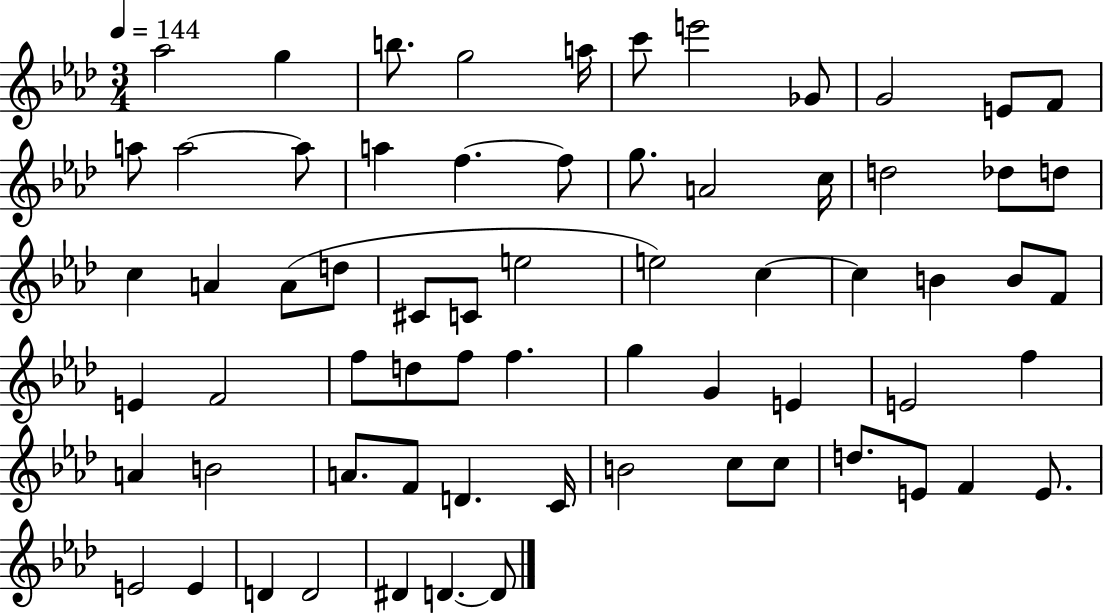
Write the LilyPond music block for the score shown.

{
  \clef treble
  \numericTimeSignature
  \time 3/4
  \key aes \major
  \tempo 4 = 144
  aes''2 g''4 | b''8. g''2 a''16 | c'''8 e'''2 ges'8 | g'2 e'8 f'8 | \break a''8 a''2~ a''8 | a''4 f''4.~ f''8 | g''8. a'2 c''16 | d''2 des''8 d''8 | \break c''4 a'4 a'8( d''8 | cis'8 c'8 e''2 | e''2) c''4~ | c''4 b'4 b'8 f'8 | \break e'4 f'2 | f''8 d''8 f''8 f''4. | g''4 g'4 e'4 | e'2 f''4 | \break a'4 b'2 | a'8. f'8 d'4. c'16 | b'2 c''8 c''8 | d''8. e'8 f'4 e'8. | \break e'2 e'4 | d'4 d'2 | dis'4 d'4.~ d'8 | \bar "|."
}